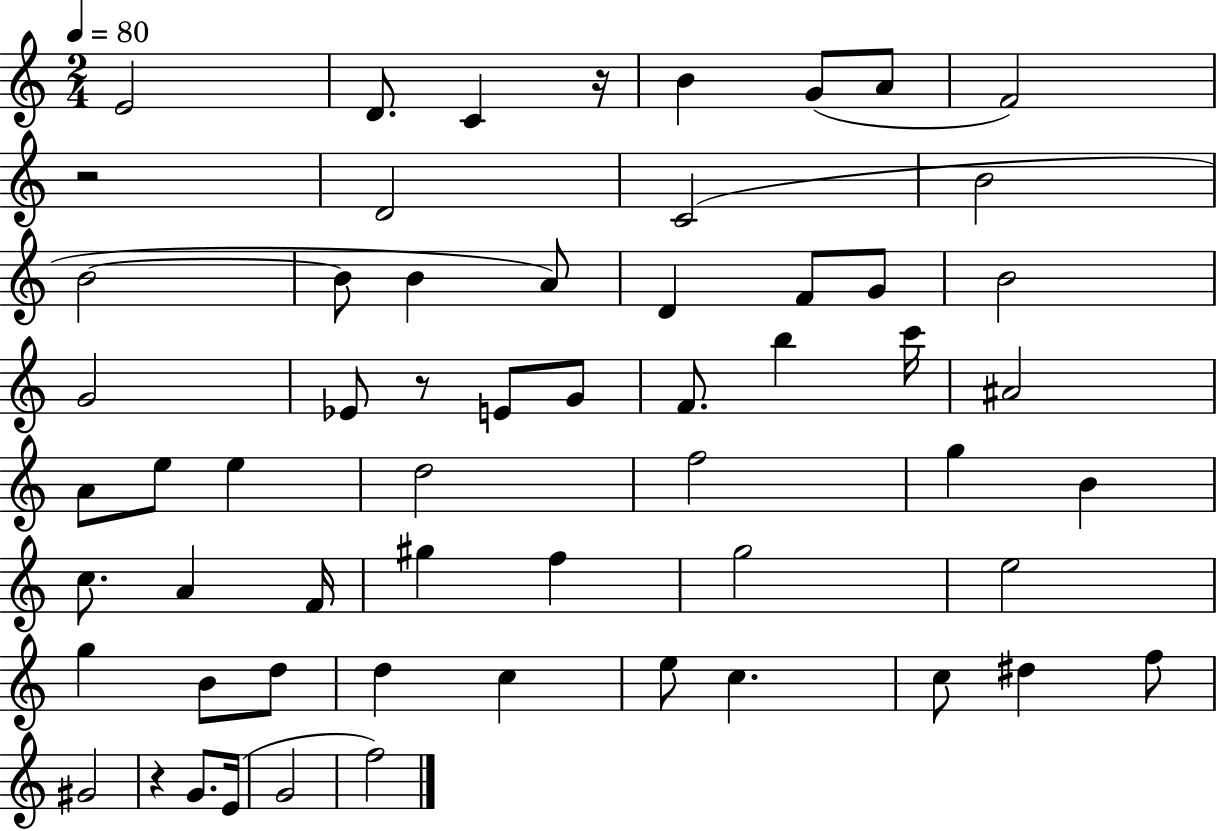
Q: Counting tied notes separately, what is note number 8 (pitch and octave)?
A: D4